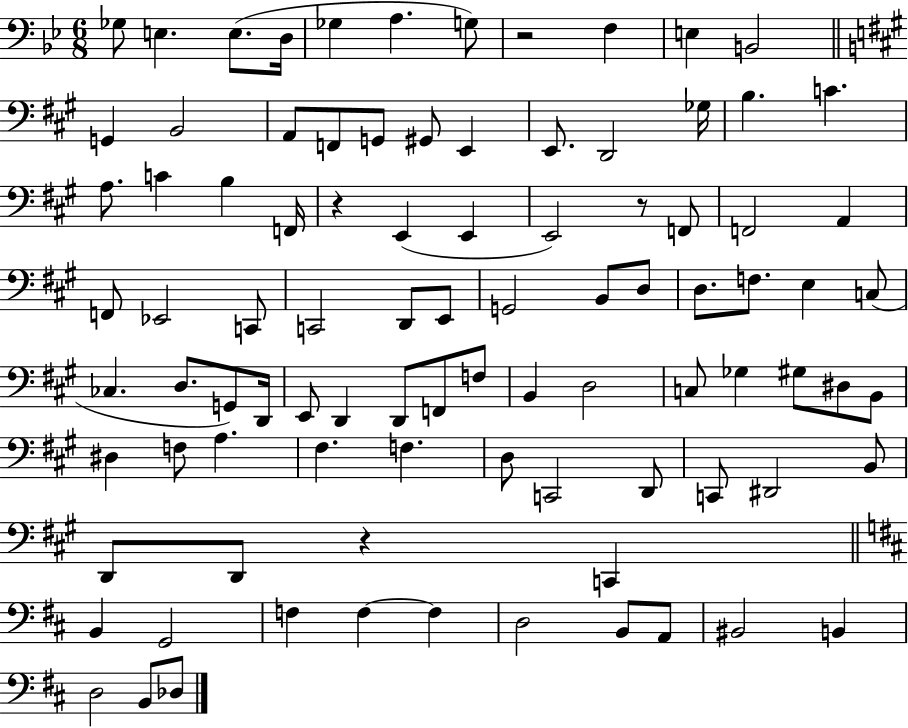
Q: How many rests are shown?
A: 4